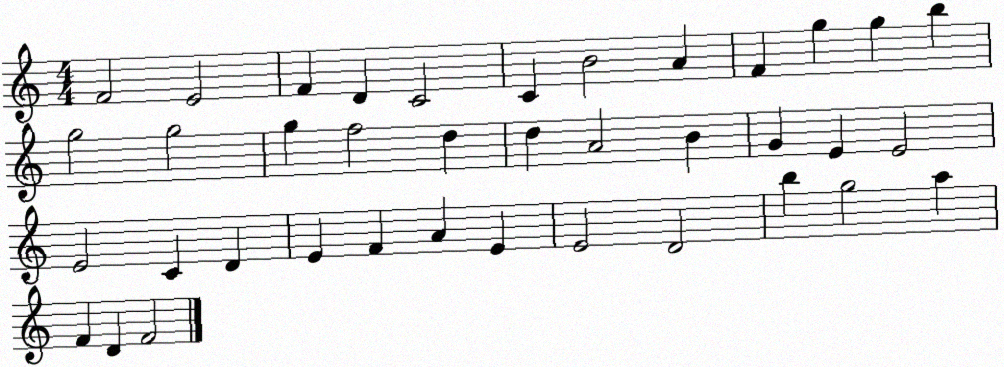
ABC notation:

X:1
T:
M:4/4
L:1/8
K:C
F4 E4 | F2 D2 C4 | C2 B4 A2 | F2 g2 g2 b2 |
g4 g4 | g2 f4 d2 | d2 A4 B2 | G2 E2 E4 |
E4 C2 D2 | E2 F2 A2 E2 | E4 D4 | b2 g4 a2 |
F2 D2 F4 |]